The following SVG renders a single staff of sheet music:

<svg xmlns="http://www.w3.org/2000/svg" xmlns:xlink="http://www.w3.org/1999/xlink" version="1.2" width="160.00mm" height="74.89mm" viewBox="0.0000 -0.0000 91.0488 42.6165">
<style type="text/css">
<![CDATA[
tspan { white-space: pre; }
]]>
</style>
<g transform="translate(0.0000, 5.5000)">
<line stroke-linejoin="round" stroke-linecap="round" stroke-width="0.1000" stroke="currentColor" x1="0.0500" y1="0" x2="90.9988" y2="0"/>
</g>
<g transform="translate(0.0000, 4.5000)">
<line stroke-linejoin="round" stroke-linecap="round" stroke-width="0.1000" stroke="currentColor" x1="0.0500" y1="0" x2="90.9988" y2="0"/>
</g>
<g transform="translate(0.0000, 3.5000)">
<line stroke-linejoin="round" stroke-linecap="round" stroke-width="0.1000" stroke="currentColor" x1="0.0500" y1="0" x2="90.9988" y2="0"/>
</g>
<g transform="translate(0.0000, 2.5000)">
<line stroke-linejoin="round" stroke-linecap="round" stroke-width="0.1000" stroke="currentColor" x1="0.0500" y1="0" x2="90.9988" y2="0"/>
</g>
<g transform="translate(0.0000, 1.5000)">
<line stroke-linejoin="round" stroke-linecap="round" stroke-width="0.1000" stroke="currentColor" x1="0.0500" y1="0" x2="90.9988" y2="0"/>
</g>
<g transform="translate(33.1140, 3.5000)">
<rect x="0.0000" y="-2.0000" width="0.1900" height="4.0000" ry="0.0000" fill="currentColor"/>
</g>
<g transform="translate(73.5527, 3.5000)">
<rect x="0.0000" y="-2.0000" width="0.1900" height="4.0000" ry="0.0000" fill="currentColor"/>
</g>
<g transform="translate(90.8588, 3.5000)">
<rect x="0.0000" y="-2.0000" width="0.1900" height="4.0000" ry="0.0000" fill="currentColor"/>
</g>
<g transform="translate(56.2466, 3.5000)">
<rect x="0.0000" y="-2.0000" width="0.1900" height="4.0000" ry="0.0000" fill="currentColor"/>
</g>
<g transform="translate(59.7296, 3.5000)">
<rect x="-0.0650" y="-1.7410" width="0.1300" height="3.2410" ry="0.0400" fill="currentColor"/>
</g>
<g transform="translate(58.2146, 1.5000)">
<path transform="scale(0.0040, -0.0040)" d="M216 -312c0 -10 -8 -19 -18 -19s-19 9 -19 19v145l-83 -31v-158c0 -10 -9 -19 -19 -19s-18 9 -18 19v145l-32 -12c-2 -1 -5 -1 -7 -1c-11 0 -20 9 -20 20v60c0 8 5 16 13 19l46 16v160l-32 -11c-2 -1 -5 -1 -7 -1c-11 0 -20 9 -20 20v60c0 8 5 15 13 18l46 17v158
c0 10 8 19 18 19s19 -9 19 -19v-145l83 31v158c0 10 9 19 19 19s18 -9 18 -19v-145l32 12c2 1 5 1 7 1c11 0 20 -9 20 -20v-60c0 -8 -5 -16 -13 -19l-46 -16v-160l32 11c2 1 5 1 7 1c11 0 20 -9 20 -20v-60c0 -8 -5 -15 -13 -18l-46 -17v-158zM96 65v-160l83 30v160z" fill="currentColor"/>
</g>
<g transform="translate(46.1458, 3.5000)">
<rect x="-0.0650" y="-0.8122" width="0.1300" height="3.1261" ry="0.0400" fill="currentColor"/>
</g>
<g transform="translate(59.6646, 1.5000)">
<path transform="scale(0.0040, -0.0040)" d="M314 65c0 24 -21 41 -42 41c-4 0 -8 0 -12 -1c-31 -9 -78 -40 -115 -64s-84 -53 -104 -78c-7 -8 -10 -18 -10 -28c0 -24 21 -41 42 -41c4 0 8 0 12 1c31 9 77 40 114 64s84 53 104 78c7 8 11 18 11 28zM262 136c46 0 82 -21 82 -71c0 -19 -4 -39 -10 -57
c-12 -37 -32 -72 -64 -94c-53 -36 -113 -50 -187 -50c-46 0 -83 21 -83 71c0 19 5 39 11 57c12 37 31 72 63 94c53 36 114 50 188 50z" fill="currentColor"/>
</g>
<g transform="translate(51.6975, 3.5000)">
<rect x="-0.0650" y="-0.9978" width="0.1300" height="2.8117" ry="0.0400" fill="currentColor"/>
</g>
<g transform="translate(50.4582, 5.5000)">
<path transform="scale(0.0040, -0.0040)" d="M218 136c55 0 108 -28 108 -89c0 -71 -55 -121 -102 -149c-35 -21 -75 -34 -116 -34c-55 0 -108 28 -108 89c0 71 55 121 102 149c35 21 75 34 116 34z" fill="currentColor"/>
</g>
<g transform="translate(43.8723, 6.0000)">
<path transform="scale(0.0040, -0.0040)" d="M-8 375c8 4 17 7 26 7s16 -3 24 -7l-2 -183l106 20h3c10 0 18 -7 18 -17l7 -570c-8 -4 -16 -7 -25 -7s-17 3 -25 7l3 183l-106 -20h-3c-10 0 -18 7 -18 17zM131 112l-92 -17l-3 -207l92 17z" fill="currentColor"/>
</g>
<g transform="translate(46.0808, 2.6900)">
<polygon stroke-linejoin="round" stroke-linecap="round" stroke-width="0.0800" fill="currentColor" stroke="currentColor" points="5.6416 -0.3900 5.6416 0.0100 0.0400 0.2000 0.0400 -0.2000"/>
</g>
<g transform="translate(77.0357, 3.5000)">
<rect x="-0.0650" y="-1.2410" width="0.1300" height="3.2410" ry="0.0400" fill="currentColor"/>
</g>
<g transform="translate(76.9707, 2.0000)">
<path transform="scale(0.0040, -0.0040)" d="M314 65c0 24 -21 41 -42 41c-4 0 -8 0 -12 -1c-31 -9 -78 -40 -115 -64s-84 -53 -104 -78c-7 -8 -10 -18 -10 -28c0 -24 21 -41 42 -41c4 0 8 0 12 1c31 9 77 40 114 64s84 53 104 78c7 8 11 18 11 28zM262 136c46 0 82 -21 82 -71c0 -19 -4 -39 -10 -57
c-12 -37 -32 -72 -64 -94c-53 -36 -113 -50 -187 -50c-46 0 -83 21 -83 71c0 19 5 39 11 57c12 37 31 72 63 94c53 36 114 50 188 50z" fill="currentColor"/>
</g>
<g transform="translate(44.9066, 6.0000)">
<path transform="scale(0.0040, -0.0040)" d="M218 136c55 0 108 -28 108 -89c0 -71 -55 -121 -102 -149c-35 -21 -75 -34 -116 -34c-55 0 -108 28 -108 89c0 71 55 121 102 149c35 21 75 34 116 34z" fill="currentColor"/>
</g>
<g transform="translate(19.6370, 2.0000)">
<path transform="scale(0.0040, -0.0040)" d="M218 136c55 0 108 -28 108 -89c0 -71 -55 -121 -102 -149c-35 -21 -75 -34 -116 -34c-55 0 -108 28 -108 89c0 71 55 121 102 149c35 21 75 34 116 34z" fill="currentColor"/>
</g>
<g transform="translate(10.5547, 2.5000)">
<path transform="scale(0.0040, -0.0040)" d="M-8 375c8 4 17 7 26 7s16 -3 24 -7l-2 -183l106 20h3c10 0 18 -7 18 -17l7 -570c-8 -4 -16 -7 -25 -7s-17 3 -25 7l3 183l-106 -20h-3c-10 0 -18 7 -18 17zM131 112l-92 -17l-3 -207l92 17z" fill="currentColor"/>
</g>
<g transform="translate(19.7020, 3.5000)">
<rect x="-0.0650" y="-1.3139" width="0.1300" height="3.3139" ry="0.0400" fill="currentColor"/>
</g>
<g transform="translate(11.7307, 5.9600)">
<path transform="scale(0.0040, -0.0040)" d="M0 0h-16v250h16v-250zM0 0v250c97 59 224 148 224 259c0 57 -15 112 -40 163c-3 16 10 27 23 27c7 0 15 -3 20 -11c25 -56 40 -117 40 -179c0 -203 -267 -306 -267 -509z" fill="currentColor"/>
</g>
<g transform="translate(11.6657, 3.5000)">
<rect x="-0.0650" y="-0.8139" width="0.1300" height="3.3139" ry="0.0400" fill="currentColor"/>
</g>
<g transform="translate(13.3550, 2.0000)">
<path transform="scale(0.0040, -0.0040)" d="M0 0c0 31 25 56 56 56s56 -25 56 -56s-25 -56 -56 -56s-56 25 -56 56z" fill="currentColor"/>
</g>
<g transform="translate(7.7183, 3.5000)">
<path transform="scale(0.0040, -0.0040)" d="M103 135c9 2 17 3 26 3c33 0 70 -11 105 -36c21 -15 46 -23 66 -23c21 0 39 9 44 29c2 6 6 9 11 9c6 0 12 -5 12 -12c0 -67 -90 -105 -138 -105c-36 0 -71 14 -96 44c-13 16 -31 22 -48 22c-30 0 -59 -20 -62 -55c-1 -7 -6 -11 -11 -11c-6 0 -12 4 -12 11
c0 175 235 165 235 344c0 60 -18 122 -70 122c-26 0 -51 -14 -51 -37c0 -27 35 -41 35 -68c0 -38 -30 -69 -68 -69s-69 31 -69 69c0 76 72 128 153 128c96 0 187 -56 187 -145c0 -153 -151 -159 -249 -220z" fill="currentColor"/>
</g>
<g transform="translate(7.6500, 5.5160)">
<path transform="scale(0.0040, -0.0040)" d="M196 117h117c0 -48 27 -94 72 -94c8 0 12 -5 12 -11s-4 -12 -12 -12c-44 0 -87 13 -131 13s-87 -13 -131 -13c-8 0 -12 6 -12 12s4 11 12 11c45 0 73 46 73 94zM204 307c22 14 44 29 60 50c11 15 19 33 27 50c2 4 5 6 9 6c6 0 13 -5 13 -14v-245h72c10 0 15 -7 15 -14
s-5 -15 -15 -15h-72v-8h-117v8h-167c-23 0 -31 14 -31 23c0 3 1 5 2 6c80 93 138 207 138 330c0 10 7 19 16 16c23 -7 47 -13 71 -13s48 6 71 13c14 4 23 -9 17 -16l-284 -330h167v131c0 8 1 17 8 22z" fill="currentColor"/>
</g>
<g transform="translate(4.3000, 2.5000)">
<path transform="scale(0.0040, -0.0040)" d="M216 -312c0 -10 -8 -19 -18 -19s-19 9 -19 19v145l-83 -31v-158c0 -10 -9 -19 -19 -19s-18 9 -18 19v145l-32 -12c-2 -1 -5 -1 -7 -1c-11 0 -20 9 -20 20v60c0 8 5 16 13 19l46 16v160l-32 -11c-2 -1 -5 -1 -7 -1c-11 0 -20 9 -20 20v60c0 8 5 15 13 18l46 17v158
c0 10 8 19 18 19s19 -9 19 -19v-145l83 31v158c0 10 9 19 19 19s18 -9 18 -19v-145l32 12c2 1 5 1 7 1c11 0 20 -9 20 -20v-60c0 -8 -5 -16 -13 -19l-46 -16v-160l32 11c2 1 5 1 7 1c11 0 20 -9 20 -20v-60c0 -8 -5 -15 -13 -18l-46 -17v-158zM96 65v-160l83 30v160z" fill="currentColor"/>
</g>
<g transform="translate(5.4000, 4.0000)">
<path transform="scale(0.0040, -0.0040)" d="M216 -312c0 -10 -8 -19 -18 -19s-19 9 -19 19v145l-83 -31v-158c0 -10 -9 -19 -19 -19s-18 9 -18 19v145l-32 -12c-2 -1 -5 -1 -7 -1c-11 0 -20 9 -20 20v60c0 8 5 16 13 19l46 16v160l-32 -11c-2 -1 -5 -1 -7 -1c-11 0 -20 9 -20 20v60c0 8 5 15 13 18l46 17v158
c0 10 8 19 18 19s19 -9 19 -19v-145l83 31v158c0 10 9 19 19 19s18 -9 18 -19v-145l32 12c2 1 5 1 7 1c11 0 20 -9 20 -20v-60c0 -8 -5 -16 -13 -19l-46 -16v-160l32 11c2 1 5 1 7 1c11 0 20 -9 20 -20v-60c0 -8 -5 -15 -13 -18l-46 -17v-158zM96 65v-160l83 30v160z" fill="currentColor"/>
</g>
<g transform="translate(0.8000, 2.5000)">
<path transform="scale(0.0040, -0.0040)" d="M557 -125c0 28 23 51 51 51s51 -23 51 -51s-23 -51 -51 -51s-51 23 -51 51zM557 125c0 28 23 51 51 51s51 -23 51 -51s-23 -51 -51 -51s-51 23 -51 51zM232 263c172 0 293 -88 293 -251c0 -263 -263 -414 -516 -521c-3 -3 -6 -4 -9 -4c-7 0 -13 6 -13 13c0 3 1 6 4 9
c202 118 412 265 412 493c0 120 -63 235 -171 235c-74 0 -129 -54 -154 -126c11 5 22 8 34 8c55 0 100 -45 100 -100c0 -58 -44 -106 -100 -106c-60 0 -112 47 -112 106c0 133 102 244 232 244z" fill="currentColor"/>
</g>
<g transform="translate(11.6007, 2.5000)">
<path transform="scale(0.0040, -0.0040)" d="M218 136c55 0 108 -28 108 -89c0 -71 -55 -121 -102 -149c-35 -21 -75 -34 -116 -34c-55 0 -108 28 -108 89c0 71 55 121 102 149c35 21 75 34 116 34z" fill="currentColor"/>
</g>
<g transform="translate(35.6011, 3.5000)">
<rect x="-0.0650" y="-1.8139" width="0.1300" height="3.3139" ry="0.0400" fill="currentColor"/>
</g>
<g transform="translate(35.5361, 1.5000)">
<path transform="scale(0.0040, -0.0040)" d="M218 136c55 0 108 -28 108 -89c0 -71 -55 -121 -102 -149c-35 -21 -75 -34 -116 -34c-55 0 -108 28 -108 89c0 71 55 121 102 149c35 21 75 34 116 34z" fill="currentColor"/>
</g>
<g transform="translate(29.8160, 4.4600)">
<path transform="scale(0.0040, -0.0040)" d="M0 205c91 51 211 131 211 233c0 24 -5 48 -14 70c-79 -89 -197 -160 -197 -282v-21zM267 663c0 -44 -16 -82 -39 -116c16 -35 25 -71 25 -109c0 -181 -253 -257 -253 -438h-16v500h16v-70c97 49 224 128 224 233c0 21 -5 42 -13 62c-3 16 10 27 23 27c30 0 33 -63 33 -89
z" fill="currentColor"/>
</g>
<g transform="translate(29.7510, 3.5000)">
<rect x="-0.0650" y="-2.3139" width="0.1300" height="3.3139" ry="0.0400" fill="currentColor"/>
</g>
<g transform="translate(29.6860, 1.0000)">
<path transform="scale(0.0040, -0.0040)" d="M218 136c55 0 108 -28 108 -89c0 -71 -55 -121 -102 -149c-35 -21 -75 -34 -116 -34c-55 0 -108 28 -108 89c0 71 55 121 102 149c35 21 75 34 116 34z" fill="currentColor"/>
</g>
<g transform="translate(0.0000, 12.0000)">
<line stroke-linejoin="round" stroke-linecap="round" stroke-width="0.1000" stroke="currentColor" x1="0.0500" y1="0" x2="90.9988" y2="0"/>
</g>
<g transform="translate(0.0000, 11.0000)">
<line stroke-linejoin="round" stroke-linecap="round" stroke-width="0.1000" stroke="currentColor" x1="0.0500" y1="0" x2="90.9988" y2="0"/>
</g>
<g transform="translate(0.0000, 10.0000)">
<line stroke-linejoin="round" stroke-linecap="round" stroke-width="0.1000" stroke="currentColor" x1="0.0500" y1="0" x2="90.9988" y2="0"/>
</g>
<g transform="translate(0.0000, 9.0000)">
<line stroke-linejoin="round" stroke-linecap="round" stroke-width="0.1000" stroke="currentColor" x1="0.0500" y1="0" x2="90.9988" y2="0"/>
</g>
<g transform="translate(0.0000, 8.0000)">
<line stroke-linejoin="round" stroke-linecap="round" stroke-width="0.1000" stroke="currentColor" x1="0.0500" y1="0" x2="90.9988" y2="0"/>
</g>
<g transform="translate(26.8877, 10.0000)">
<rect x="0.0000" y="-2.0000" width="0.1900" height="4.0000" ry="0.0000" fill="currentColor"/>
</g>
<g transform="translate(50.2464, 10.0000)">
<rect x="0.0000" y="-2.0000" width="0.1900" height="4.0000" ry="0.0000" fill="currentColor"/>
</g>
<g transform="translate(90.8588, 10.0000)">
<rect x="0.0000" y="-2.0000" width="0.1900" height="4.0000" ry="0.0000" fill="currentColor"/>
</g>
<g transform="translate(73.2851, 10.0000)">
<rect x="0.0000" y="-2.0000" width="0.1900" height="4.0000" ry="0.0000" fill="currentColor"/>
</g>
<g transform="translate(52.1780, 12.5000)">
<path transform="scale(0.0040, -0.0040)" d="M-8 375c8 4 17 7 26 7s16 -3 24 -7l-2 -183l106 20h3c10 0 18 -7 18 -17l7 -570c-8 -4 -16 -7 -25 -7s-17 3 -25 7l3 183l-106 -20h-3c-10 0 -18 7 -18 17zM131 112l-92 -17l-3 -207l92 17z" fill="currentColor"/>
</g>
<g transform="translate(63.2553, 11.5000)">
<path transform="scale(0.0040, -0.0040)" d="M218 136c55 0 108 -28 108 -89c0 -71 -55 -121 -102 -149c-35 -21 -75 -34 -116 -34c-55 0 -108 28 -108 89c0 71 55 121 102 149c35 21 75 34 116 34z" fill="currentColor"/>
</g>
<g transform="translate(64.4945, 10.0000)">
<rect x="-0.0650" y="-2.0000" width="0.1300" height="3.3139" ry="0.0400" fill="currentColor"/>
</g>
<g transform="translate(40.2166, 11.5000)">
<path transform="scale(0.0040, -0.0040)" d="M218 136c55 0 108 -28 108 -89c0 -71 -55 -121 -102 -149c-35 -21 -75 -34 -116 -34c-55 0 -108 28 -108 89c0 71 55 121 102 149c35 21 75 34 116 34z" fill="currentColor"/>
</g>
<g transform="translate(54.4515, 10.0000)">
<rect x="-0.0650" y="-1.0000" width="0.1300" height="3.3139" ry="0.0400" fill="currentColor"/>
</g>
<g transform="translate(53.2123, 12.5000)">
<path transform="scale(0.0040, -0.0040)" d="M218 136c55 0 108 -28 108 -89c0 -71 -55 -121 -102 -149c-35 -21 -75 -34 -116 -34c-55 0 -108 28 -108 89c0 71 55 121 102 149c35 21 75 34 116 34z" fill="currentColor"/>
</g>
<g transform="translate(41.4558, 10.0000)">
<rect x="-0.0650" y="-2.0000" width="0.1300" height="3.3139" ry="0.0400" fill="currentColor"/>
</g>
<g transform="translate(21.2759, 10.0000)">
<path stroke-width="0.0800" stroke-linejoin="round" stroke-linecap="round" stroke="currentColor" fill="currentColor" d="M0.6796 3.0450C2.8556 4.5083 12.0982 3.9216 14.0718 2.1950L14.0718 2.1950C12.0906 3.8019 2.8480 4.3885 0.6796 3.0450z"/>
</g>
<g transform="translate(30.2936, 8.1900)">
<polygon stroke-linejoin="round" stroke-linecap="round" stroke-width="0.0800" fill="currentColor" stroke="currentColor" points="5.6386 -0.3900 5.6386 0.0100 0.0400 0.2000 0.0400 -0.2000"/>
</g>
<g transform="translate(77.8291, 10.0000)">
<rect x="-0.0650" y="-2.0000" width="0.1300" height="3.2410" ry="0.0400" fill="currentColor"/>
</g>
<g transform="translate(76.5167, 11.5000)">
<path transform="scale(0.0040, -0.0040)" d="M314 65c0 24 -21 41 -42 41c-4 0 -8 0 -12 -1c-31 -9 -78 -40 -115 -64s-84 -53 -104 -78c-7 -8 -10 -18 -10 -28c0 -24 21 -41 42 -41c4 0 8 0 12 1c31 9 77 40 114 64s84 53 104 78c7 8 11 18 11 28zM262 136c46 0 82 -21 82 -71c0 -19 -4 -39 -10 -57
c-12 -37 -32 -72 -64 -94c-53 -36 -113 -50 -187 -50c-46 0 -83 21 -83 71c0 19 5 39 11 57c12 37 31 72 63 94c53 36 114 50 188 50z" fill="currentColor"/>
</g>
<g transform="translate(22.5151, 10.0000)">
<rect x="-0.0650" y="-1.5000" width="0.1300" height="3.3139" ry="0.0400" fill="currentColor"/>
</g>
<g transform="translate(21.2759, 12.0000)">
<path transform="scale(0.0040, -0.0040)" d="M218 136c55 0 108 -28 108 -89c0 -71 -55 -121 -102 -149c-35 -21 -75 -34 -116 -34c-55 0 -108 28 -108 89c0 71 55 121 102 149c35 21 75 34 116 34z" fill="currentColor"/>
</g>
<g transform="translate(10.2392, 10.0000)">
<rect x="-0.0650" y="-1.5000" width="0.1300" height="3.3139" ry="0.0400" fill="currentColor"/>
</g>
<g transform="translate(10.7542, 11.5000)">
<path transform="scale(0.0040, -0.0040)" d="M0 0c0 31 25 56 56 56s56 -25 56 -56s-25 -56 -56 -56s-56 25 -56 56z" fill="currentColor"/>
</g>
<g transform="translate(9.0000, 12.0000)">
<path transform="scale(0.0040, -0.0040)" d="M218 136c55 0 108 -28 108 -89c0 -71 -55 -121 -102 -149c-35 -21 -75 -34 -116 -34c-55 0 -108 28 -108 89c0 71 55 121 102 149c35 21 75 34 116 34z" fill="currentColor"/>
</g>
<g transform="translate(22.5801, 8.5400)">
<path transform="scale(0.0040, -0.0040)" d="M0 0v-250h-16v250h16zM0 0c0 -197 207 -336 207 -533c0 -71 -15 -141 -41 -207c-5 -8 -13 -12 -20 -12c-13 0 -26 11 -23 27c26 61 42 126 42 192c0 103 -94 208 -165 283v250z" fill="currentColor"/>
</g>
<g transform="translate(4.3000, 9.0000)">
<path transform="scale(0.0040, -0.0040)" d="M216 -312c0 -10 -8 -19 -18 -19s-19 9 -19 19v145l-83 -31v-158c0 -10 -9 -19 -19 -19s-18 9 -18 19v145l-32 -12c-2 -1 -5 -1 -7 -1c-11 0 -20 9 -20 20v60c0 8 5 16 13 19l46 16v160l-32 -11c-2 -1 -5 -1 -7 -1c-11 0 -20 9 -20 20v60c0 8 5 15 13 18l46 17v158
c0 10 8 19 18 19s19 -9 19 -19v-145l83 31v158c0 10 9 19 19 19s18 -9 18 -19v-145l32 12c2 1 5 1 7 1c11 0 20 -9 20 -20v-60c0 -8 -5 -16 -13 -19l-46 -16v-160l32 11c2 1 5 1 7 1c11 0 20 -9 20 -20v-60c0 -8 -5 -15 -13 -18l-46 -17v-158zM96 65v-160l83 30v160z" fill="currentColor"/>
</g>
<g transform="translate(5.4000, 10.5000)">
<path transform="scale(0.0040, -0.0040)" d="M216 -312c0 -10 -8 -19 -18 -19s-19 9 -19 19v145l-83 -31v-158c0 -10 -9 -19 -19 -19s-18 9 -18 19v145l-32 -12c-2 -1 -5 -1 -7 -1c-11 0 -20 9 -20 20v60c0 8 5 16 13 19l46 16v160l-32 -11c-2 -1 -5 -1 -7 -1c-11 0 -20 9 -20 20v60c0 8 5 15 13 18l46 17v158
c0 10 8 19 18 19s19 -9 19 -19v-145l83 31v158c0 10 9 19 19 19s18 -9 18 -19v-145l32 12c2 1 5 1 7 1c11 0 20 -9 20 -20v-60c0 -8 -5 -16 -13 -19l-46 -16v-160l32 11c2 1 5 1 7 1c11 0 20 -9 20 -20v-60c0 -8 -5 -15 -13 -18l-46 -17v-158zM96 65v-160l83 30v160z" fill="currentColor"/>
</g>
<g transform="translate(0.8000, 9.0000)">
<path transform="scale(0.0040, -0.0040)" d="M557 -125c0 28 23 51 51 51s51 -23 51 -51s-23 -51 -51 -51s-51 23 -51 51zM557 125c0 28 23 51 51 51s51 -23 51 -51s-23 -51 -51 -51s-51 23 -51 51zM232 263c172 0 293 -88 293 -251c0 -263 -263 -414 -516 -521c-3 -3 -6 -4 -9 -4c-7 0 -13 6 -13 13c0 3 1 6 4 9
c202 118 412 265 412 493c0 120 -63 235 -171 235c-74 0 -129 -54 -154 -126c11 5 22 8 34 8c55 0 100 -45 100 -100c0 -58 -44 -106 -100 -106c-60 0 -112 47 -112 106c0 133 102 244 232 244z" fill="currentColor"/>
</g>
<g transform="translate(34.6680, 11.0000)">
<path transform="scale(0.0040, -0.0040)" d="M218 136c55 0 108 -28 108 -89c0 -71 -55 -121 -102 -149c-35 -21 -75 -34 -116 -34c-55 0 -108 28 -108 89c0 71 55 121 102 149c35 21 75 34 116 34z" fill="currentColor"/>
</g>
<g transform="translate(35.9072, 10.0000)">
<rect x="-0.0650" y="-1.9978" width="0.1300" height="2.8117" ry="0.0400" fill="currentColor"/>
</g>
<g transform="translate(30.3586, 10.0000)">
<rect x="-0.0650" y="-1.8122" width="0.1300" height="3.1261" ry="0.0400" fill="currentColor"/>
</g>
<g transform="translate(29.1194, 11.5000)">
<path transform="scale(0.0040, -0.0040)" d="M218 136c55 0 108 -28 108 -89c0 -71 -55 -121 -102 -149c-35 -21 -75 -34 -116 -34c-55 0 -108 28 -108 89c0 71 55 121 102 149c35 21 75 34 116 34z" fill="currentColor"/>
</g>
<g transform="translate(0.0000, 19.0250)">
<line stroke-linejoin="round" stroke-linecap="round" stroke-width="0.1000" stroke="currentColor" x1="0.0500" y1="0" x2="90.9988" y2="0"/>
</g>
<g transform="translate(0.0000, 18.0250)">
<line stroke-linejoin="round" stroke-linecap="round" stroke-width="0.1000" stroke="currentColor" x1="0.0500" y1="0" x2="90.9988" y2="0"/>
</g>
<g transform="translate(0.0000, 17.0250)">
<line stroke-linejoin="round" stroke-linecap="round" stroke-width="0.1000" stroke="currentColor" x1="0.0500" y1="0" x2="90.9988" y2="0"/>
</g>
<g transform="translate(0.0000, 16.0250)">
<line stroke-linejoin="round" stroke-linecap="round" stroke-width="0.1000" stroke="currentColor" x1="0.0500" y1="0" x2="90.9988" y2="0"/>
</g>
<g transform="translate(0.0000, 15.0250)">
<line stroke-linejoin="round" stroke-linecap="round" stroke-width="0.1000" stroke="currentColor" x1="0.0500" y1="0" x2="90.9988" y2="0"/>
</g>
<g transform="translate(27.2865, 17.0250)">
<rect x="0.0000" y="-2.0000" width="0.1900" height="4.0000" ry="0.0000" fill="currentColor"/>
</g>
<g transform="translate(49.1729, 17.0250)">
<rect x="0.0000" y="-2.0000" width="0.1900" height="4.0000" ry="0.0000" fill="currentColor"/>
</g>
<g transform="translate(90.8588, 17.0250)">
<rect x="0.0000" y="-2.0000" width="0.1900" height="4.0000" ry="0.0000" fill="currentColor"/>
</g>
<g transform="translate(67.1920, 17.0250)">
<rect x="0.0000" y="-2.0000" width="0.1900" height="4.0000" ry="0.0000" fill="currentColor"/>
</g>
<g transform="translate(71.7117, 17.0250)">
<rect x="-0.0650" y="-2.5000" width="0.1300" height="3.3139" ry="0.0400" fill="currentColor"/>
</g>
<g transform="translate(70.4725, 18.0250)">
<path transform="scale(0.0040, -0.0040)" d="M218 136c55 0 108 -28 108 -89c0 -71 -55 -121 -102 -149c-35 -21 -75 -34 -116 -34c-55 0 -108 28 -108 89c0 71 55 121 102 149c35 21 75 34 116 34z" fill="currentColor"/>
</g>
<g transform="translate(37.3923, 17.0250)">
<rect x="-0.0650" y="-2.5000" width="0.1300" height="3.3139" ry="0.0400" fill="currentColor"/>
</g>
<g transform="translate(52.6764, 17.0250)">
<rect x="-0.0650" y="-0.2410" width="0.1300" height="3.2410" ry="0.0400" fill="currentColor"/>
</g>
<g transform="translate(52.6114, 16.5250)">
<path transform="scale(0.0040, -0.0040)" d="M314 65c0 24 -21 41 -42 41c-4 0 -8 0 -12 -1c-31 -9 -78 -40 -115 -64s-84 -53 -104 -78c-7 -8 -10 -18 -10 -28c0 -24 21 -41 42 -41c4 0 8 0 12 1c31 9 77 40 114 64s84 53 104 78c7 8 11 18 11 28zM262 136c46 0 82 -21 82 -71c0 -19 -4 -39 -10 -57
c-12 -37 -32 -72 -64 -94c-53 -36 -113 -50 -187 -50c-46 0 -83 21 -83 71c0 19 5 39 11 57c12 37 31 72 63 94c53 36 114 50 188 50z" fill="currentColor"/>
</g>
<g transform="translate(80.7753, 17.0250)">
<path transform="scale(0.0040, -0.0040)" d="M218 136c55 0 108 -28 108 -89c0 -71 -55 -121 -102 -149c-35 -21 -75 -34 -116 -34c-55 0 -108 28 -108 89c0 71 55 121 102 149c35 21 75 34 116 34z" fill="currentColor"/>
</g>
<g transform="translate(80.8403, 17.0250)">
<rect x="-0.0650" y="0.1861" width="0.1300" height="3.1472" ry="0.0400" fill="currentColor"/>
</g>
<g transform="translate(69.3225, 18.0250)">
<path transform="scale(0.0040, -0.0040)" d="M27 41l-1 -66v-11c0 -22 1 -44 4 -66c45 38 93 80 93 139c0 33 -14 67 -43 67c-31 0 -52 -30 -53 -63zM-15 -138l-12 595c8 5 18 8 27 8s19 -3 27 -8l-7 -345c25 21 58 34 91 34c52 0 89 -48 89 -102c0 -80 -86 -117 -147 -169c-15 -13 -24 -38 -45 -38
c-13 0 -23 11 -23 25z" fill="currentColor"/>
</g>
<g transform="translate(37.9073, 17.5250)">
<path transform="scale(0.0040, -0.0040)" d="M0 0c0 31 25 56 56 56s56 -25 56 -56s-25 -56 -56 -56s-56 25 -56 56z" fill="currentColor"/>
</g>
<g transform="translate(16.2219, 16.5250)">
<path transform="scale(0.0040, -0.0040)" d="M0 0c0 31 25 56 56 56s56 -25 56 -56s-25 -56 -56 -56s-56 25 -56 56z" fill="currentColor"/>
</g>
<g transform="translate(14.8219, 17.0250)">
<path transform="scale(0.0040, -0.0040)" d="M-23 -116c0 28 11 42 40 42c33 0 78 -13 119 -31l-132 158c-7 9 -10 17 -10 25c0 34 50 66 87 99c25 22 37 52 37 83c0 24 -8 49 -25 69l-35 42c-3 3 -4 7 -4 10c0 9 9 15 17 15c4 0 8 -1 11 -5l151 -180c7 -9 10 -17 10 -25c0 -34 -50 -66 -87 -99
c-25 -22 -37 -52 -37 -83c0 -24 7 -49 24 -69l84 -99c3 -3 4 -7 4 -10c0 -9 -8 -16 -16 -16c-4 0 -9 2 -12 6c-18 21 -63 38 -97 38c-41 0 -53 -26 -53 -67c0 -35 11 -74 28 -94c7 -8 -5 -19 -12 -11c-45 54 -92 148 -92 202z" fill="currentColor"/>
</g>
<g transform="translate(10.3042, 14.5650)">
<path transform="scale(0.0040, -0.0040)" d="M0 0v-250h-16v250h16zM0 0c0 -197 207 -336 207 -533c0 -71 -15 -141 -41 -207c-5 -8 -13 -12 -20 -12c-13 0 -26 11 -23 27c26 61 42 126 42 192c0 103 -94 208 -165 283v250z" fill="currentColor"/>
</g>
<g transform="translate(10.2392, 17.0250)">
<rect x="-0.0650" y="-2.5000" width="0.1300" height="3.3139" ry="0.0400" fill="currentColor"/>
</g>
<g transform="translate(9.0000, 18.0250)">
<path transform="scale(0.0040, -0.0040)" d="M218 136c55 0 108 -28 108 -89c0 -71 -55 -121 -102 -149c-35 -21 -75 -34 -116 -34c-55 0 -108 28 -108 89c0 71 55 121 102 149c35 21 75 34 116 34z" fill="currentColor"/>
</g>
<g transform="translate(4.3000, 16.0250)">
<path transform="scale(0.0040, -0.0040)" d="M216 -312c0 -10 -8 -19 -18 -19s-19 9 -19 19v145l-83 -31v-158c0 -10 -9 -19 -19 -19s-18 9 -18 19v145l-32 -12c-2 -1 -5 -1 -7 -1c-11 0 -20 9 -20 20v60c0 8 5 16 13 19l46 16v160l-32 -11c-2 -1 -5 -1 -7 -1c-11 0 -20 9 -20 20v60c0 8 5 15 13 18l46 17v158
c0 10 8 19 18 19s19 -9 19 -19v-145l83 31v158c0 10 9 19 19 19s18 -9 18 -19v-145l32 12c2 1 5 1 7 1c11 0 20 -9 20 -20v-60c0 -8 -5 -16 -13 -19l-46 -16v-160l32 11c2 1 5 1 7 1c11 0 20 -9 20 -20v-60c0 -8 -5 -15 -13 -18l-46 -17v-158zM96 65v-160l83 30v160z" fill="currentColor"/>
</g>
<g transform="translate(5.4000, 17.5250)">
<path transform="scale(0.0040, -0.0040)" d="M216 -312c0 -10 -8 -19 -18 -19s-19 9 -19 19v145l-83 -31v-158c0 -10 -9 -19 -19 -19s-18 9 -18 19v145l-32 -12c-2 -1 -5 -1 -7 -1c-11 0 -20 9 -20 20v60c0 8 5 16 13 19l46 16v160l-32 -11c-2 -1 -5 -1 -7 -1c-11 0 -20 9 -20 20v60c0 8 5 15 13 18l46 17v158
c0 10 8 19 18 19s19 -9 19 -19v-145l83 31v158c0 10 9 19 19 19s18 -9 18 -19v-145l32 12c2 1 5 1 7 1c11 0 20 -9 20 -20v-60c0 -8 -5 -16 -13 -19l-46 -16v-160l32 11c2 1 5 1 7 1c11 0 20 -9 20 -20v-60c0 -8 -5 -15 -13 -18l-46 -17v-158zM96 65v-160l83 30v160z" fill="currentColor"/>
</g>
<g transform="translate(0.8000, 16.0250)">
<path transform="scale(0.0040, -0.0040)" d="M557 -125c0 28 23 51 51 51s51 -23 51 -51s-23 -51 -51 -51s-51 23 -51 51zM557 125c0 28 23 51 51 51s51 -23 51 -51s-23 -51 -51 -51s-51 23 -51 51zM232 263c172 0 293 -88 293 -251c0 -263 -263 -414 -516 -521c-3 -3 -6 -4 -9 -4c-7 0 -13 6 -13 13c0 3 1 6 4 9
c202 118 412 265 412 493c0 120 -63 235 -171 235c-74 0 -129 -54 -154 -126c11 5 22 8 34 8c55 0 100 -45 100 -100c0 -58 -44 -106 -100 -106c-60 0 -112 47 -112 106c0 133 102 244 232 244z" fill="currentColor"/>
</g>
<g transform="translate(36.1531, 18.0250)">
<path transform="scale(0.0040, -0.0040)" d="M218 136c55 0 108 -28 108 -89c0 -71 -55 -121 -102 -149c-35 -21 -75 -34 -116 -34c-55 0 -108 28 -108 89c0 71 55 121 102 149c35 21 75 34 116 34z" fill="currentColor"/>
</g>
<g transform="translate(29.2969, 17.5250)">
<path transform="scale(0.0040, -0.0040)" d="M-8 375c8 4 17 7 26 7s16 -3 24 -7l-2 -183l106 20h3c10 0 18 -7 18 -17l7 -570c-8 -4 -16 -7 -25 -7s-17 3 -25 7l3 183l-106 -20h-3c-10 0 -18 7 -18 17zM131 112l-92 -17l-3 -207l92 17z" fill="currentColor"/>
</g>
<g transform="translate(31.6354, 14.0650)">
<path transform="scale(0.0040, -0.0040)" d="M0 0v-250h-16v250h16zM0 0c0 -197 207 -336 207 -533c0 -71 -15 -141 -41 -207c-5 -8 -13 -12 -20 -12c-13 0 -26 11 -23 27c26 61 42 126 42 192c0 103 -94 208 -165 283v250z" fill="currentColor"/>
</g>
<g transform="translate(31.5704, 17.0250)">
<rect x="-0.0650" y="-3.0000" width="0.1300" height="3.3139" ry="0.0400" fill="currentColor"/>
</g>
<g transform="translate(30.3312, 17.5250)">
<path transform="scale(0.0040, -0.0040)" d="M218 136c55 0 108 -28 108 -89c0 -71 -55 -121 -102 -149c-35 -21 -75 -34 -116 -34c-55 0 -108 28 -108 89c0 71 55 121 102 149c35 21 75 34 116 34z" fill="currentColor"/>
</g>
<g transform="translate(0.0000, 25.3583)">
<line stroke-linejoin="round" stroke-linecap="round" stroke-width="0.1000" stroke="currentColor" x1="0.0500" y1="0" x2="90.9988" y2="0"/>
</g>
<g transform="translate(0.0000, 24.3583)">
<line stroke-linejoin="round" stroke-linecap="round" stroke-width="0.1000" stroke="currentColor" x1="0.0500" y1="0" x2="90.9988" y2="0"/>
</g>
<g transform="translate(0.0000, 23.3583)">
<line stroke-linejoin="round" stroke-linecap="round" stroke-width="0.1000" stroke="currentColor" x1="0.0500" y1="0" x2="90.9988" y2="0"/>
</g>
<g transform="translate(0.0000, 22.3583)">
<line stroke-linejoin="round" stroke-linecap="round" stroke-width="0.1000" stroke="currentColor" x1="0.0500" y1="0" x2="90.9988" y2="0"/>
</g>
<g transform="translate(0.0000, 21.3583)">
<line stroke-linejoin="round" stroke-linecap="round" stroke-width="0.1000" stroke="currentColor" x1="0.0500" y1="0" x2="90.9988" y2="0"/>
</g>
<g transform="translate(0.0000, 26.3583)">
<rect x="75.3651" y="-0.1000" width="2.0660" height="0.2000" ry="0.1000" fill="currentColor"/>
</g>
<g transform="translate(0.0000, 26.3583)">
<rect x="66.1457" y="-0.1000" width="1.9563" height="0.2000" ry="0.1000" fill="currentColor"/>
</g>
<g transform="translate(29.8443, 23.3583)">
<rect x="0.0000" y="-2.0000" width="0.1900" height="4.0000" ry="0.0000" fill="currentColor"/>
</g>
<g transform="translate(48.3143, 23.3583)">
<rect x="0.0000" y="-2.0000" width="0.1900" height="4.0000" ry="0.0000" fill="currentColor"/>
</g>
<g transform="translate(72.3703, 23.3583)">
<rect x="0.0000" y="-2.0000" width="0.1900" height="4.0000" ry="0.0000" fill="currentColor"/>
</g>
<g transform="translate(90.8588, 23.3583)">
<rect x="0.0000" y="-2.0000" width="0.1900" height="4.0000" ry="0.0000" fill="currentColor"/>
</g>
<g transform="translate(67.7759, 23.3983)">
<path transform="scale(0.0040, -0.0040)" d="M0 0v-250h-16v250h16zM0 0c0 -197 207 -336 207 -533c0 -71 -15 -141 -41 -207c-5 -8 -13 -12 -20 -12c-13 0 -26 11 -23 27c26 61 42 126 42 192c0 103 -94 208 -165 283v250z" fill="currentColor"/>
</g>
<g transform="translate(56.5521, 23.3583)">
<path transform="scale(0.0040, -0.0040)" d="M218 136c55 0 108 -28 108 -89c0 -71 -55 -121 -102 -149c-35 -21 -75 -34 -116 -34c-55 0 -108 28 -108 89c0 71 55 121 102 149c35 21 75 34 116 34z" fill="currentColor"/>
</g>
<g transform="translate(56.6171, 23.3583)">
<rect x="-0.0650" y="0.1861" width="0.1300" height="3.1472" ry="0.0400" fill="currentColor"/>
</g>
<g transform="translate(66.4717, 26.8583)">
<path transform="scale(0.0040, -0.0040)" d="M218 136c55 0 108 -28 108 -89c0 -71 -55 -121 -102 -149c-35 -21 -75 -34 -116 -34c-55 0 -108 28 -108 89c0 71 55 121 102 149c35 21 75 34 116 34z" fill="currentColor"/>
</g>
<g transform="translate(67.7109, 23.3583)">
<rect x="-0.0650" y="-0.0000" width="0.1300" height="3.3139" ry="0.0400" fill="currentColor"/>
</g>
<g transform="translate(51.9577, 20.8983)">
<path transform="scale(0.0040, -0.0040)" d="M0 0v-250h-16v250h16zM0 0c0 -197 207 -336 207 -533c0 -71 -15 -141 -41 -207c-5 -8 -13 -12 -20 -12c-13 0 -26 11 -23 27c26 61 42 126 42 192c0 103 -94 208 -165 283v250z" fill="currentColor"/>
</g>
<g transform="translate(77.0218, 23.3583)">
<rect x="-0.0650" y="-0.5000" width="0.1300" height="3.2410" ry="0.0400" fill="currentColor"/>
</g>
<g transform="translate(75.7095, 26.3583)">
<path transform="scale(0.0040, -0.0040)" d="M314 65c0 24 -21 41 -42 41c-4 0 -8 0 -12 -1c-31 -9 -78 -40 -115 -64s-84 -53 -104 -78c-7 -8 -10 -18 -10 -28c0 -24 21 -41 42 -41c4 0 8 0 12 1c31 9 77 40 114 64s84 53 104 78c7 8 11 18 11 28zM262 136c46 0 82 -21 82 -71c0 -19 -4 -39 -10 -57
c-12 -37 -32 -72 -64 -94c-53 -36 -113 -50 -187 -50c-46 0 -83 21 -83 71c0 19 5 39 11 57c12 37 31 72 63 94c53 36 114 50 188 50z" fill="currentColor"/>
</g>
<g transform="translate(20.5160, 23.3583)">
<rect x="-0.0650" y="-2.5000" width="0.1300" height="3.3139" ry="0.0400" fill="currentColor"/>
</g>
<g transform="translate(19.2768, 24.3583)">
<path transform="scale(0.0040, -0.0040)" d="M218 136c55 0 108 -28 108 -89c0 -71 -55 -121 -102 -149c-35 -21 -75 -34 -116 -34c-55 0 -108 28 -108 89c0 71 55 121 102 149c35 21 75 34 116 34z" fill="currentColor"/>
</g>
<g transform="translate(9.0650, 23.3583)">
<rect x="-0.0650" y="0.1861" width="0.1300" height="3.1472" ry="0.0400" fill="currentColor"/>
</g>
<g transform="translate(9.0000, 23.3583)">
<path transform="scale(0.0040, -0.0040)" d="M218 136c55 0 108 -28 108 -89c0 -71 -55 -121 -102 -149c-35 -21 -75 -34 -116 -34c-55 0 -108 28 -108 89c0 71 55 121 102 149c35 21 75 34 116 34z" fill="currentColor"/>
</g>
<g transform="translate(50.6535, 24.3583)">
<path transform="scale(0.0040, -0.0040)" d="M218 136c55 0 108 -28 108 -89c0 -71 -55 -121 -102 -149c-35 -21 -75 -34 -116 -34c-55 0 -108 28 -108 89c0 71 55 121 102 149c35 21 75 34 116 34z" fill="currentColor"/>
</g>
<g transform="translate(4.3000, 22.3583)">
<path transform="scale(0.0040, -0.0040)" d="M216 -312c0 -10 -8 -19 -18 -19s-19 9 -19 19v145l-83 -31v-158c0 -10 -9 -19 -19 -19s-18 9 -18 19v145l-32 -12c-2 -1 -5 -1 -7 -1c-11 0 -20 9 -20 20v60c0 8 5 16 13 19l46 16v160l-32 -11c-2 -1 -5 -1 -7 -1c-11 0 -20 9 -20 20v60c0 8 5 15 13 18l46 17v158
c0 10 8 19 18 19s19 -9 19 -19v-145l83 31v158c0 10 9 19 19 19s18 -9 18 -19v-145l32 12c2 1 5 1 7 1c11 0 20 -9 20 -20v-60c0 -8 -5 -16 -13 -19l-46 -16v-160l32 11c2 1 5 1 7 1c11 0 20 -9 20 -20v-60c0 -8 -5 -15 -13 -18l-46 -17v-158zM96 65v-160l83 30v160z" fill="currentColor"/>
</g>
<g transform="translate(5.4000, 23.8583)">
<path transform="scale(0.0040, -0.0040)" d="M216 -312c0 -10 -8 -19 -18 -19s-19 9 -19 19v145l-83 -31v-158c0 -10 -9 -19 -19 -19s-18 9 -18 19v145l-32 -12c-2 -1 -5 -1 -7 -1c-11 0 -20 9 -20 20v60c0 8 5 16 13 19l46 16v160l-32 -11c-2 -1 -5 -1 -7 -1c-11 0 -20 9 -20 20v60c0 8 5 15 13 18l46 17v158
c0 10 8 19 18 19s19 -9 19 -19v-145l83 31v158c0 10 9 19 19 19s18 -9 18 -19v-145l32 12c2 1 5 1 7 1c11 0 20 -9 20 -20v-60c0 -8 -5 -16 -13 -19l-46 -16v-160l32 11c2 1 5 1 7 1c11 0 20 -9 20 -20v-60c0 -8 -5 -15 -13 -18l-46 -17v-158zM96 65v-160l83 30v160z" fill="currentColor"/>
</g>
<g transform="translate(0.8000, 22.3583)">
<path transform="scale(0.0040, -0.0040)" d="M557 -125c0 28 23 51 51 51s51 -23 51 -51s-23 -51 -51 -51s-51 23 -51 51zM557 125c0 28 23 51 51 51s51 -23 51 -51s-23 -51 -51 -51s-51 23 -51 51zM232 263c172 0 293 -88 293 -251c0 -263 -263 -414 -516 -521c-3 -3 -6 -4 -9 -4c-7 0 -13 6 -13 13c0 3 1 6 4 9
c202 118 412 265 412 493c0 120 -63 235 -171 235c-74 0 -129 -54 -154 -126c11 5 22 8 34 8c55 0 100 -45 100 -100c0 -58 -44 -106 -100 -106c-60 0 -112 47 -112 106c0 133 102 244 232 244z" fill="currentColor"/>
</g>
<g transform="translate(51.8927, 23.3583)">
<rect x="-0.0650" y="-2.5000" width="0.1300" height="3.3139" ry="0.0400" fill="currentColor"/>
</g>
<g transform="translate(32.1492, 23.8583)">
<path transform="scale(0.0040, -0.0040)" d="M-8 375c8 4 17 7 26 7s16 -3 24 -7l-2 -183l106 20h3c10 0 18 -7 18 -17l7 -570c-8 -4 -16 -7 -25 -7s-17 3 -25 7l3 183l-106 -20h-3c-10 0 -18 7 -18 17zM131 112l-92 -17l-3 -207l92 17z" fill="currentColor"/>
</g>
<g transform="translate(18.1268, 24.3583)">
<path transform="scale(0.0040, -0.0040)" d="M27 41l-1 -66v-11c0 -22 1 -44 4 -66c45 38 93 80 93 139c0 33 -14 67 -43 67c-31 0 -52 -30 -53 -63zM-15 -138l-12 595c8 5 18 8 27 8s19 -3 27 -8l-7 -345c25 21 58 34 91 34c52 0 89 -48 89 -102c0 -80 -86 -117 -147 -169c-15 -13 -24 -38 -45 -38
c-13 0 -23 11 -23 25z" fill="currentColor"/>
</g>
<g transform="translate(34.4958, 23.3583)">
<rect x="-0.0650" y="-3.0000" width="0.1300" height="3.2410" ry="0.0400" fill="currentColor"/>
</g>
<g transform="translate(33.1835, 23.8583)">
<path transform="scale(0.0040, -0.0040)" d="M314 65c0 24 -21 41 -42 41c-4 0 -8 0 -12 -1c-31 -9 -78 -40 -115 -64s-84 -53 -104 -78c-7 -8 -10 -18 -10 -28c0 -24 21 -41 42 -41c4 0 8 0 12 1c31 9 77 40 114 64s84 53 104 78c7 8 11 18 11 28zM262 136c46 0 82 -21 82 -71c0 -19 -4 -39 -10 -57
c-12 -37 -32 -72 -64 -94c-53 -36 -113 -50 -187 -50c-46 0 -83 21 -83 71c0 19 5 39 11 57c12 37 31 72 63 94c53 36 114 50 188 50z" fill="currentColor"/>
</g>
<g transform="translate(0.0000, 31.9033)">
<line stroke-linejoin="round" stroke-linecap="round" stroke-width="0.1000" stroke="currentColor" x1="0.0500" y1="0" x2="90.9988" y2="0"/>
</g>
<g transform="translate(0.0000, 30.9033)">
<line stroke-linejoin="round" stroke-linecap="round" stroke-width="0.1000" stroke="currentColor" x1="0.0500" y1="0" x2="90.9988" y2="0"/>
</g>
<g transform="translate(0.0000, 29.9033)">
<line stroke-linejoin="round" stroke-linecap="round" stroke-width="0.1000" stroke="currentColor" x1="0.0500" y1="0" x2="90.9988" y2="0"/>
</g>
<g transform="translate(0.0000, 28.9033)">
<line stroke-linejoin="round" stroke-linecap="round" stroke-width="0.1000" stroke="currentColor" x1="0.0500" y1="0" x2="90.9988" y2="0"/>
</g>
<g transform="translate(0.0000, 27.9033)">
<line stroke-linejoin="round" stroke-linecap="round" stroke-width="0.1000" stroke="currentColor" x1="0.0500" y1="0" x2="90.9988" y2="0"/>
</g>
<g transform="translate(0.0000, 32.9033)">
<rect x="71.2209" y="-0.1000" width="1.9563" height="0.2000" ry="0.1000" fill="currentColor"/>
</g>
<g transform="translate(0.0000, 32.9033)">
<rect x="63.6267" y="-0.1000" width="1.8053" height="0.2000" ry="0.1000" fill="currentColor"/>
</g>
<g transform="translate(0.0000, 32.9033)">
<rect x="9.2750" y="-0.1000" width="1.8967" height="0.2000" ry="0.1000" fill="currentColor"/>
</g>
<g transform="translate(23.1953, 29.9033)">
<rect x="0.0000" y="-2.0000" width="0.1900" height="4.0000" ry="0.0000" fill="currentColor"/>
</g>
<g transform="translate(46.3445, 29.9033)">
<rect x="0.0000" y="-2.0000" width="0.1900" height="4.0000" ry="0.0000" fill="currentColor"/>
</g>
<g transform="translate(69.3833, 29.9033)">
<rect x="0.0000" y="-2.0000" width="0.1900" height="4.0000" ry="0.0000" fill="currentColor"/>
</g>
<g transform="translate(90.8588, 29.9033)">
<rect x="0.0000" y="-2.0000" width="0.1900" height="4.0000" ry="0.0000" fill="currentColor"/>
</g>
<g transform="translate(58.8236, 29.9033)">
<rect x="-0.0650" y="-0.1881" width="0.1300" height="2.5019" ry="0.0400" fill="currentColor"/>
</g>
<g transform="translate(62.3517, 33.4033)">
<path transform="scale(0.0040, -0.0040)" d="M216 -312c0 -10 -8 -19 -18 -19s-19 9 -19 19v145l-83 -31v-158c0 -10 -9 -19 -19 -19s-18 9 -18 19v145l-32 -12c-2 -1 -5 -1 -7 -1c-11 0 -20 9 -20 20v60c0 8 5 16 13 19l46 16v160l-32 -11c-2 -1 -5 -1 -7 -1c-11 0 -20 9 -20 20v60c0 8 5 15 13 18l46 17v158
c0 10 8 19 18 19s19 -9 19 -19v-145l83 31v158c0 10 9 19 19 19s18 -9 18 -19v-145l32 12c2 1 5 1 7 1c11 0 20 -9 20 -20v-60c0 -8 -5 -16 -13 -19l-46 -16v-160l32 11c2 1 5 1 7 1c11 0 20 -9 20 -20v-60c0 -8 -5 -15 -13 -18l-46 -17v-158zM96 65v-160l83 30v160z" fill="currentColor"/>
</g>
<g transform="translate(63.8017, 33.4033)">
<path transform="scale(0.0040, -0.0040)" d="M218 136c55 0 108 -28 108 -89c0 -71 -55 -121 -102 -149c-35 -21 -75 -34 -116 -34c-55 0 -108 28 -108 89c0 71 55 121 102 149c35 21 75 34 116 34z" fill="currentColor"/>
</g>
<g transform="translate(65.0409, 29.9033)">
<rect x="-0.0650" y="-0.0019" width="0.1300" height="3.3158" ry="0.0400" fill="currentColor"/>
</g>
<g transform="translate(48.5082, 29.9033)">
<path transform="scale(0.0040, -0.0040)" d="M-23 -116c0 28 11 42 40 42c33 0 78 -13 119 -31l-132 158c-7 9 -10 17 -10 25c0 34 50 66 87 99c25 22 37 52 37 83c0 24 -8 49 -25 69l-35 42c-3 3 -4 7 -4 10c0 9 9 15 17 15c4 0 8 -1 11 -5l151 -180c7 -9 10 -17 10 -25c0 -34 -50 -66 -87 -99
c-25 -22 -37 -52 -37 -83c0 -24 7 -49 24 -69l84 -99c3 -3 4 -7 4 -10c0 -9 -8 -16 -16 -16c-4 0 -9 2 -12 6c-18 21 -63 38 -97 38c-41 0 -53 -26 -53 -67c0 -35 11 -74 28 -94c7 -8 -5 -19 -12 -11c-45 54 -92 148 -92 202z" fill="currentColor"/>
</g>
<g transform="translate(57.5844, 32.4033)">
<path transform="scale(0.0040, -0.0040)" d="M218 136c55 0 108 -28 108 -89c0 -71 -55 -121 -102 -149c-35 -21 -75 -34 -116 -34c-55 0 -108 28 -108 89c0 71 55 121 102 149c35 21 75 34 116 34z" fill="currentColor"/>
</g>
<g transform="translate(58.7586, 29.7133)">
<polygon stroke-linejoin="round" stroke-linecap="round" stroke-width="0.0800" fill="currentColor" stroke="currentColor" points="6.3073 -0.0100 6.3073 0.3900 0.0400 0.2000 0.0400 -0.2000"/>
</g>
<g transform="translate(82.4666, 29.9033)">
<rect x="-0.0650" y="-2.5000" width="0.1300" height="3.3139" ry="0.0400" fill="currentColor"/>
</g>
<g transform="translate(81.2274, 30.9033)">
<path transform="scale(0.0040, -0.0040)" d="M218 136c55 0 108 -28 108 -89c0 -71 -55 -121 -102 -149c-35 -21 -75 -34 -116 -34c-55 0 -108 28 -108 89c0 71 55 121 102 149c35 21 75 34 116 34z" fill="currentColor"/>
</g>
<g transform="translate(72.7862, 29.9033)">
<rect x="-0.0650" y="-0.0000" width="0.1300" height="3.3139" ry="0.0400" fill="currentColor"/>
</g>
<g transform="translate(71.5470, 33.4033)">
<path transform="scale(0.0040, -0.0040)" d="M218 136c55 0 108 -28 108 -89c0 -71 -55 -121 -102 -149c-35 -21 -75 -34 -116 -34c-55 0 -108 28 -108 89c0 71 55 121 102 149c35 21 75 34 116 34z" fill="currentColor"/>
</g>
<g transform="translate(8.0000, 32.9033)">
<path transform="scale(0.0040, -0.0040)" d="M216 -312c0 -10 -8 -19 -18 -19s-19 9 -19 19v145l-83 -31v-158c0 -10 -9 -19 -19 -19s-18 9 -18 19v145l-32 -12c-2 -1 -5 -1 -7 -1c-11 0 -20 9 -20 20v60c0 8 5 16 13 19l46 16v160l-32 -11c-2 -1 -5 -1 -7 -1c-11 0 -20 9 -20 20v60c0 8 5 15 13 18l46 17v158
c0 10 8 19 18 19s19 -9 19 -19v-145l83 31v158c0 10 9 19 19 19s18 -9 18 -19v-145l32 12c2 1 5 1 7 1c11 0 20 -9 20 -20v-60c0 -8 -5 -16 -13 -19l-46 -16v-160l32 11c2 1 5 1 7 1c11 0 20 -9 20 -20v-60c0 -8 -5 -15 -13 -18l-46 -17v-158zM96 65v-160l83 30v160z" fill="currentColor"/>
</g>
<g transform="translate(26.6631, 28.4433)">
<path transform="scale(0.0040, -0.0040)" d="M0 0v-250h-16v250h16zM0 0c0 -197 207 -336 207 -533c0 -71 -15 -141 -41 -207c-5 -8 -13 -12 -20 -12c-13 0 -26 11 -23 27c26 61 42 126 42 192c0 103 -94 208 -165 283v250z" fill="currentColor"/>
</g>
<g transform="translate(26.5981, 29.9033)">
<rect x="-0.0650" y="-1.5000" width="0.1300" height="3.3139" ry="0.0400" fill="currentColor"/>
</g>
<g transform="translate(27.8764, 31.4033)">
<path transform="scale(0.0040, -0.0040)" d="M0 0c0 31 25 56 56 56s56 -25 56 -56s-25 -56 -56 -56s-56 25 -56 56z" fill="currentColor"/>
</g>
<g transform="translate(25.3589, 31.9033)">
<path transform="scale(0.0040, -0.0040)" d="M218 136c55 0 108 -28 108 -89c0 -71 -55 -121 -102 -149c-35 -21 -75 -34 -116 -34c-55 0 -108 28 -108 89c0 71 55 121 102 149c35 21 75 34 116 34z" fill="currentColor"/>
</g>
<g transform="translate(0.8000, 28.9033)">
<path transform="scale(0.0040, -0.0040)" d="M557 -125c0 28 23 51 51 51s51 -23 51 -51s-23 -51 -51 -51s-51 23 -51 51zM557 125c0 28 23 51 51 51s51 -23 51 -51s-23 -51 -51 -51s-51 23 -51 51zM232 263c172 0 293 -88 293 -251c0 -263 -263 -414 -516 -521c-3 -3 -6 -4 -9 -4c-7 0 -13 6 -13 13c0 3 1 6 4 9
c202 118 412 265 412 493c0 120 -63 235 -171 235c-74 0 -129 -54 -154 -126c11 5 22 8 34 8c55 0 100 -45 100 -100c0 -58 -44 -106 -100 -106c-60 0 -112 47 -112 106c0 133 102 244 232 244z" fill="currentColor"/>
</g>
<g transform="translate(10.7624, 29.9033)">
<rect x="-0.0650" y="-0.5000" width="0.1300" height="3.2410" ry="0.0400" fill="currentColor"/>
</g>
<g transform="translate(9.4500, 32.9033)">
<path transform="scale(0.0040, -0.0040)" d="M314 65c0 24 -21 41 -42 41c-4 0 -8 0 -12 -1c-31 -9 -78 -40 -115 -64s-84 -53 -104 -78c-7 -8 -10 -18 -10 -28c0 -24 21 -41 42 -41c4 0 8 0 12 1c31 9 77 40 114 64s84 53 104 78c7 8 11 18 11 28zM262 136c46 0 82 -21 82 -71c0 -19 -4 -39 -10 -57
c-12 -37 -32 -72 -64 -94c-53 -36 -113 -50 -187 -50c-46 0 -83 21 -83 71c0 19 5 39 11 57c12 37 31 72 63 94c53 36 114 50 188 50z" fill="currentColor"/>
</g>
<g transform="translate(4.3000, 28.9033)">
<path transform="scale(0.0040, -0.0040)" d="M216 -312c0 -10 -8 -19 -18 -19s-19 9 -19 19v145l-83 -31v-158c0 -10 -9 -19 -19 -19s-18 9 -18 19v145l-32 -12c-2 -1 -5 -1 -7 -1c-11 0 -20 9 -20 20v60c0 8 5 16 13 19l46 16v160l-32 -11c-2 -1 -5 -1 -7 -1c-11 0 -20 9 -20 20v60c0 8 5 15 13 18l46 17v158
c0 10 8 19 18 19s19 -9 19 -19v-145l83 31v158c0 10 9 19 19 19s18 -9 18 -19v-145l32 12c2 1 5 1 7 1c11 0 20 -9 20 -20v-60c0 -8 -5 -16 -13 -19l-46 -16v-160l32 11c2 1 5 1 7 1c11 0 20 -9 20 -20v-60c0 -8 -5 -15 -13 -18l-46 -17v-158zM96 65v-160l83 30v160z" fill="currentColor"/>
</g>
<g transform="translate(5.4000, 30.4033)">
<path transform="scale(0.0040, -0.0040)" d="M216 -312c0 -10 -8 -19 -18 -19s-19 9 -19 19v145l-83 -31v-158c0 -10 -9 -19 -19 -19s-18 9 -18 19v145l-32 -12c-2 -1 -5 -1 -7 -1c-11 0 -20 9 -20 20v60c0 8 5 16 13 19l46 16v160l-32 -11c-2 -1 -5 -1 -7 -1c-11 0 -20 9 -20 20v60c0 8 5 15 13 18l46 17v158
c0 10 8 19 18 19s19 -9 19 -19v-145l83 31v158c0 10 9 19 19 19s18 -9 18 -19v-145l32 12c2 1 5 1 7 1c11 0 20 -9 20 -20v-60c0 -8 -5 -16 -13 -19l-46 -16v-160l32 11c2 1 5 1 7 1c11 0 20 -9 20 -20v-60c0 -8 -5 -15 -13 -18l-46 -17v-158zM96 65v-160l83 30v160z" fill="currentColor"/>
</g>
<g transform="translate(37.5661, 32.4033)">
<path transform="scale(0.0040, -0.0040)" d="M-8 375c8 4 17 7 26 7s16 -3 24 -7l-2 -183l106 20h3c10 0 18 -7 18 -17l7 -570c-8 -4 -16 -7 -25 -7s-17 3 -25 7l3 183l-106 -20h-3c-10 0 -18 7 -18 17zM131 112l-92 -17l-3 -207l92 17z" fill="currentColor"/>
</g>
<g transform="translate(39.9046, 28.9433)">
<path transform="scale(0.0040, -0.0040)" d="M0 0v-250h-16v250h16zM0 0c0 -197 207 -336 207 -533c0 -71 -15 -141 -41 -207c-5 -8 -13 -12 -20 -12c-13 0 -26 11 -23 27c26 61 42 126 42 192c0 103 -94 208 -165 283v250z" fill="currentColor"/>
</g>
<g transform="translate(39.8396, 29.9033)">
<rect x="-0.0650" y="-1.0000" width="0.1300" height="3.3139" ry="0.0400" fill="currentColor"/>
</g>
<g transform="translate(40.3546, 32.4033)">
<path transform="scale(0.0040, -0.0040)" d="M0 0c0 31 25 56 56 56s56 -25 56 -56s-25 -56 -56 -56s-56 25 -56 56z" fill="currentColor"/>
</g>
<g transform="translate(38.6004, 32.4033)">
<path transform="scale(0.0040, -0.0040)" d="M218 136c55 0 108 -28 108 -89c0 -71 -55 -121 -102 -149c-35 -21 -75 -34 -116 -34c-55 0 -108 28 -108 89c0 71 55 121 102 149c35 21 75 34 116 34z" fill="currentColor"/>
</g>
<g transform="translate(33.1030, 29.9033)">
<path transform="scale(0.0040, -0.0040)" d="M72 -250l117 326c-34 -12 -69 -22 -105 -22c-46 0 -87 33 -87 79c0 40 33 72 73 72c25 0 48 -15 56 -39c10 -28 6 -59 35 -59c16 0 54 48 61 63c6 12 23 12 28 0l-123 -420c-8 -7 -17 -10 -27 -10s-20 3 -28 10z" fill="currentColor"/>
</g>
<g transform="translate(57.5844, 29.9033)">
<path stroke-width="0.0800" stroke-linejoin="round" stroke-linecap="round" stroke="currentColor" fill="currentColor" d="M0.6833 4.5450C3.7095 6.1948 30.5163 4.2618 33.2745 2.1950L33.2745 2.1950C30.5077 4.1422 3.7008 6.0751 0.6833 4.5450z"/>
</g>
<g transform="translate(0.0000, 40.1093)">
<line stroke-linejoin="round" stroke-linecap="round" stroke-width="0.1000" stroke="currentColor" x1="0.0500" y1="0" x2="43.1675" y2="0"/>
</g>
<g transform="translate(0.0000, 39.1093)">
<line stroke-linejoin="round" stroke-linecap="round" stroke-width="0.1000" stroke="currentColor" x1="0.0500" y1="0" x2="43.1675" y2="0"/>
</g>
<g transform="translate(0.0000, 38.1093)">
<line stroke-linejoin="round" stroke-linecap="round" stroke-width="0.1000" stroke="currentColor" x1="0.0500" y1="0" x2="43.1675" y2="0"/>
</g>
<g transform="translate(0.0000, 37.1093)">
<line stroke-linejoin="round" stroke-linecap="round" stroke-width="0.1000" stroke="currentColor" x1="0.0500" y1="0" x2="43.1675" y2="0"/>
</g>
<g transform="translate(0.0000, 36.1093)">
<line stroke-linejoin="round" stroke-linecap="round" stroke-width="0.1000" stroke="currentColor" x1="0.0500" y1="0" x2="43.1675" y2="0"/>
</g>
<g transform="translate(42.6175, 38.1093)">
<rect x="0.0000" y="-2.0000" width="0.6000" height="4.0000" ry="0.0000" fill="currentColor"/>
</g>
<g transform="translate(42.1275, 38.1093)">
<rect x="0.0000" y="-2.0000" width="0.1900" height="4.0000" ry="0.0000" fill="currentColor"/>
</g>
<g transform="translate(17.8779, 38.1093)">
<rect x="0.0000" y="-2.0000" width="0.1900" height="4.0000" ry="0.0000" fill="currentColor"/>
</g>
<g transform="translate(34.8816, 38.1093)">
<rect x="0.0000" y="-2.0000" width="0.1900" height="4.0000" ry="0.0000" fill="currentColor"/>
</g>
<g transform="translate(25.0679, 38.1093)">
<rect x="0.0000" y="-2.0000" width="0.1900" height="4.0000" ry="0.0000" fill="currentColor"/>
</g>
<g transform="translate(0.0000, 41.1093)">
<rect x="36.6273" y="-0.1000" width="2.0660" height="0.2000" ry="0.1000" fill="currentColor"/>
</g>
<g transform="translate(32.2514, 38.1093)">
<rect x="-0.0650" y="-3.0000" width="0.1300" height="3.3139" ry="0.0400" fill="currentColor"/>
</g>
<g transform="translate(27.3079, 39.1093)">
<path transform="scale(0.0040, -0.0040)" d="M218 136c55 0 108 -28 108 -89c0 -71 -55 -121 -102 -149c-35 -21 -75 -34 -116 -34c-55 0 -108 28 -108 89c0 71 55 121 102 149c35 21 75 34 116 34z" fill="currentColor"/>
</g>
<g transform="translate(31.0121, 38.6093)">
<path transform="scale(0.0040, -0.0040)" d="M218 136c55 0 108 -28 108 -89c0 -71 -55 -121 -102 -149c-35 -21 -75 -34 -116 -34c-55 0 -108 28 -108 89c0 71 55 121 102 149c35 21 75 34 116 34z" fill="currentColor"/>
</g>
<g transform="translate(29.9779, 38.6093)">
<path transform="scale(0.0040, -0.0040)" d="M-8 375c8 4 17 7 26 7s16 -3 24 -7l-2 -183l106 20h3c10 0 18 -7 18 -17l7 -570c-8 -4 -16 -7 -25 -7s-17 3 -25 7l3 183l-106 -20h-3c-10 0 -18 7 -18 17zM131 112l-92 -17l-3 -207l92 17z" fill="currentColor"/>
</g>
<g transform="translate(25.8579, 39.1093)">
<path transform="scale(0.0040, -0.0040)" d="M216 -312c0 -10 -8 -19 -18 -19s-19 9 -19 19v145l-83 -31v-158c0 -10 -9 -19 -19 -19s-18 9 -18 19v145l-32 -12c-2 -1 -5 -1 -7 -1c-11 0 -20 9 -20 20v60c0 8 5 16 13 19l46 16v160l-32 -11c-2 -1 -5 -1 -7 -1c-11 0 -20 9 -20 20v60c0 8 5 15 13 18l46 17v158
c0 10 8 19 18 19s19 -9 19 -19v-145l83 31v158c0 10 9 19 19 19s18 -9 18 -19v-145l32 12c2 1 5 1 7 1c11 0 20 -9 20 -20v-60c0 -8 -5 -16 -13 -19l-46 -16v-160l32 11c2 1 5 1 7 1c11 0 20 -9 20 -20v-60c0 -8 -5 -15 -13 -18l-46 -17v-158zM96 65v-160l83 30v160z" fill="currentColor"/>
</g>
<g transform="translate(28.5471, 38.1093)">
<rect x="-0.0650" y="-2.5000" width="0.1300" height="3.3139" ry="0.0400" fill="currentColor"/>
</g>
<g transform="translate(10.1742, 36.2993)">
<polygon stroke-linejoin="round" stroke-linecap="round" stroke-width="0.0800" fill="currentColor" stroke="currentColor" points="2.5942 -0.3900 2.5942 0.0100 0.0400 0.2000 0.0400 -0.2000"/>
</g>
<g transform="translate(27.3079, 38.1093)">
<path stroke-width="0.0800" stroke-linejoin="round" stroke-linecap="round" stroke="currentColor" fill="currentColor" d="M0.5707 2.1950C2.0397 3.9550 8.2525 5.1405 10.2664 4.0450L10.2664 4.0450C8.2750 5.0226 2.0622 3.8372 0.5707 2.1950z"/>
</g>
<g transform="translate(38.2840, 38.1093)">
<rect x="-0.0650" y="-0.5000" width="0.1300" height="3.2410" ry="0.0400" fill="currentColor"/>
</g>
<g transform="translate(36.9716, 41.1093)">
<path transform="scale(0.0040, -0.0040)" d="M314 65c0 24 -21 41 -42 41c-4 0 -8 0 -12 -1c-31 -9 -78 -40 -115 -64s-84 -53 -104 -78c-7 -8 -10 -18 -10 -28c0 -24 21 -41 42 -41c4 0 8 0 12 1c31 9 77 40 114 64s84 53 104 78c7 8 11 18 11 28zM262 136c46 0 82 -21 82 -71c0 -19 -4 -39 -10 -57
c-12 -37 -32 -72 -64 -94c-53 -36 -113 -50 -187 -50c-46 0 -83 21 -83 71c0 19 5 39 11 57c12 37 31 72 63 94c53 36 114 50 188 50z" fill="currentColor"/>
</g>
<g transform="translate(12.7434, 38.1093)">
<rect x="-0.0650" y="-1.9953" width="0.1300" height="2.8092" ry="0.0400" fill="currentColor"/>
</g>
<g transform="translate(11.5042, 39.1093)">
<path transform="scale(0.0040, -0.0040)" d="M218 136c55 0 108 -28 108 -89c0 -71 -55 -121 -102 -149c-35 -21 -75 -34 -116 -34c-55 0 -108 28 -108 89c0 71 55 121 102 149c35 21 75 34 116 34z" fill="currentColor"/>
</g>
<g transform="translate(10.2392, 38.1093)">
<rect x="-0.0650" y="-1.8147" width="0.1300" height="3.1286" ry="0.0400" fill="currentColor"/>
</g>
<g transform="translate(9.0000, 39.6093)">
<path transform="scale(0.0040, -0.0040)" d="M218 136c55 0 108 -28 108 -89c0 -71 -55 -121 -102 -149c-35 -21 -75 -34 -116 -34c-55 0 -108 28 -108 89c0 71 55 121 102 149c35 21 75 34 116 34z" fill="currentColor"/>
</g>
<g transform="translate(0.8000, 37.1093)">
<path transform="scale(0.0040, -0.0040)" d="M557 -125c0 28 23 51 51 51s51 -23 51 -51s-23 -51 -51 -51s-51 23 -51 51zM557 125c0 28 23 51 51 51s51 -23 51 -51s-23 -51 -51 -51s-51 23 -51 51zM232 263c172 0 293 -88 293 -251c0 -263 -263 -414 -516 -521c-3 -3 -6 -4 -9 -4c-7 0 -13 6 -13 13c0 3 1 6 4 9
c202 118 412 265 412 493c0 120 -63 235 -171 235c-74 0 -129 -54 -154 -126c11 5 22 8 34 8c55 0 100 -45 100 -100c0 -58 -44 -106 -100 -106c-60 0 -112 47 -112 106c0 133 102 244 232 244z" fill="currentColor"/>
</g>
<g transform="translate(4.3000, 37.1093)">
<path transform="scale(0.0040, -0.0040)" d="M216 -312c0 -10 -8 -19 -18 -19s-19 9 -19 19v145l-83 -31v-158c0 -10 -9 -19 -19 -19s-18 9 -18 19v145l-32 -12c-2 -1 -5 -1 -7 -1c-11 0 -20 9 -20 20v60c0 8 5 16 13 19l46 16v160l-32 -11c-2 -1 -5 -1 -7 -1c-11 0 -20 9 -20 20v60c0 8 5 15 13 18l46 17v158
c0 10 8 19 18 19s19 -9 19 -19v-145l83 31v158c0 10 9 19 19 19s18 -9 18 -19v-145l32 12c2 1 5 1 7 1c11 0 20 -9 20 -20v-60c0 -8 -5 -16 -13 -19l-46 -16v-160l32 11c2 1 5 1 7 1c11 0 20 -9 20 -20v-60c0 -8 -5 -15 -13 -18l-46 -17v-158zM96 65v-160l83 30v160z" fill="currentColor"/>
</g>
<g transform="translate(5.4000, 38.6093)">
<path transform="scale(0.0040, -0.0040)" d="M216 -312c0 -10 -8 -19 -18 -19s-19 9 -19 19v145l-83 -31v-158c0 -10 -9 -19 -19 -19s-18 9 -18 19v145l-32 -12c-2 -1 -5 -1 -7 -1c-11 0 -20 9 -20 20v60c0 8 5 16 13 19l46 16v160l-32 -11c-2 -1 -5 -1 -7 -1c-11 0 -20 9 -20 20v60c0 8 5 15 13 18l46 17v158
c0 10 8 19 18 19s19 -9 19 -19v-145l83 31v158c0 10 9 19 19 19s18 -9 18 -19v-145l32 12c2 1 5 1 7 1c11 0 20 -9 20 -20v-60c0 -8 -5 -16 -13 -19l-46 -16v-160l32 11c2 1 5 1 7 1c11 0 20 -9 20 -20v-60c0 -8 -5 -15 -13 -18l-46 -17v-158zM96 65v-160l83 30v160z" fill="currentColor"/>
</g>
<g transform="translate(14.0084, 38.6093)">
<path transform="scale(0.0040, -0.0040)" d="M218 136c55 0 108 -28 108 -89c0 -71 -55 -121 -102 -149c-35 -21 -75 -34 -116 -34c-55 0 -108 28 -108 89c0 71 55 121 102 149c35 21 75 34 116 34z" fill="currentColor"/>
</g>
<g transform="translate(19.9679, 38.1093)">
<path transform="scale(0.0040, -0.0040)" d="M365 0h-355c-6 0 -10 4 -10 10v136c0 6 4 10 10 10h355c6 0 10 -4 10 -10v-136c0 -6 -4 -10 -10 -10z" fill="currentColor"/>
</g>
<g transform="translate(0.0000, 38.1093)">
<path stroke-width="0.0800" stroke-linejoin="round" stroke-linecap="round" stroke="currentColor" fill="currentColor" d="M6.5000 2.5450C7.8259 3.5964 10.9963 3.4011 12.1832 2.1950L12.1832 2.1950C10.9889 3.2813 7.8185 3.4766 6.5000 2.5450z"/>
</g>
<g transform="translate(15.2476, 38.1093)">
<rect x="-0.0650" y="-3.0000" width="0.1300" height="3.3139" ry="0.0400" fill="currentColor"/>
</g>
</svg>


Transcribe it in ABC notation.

X:1
T:
M:2/4
L:1/8
K:D clef=bass
=F,3/2 G,2 B,/2 | A,2 =F,, G,, | ^A,4 | G,4 |
G,,3 (G,, | A,, B,,) A,,2 | =F,,2 A,,2 | A,,4 |
B,, z3 | =C, B,,3 | E,4 | _B,,2 D,2 |
D,2 _B,,2 | =C,4 | B,, D,2 D,, | E,,4 |
^E,,4 | G,,3/2 z =F,,3/2 | z2 (F,, ^D,, | D,,2 B,,2 |
A,, B,,) C,2 | z4 | (^B,,2 =C,2 | E,,4) |]